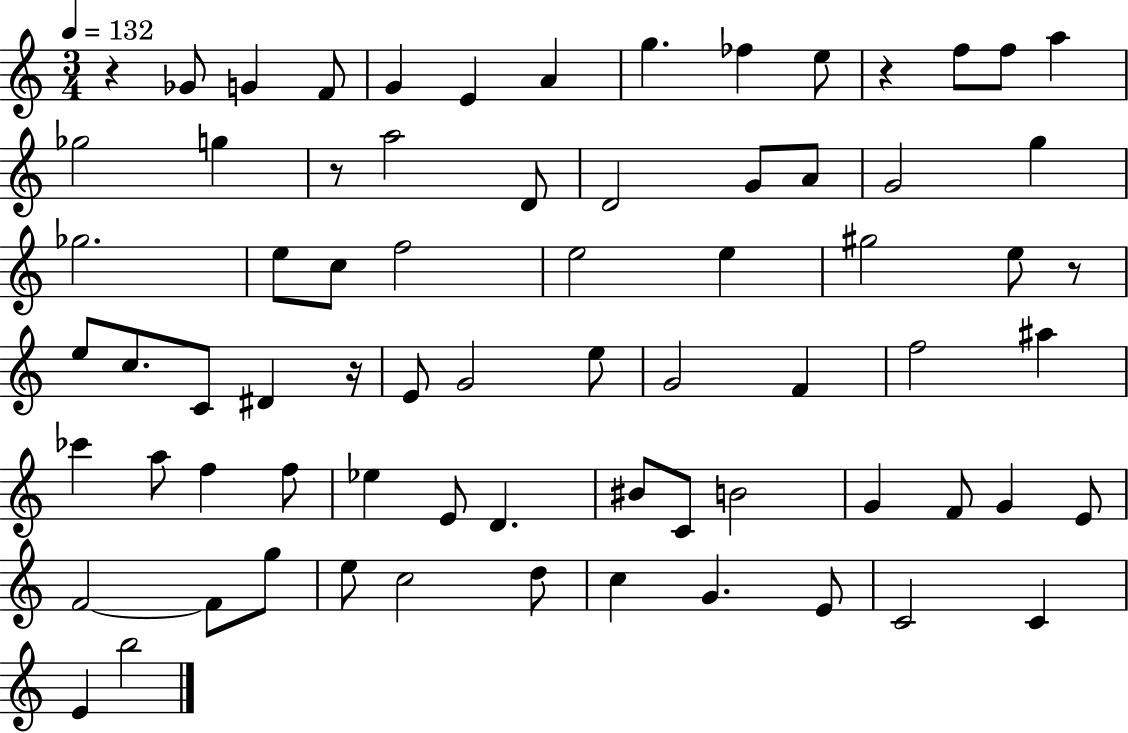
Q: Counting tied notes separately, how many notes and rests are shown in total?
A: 72